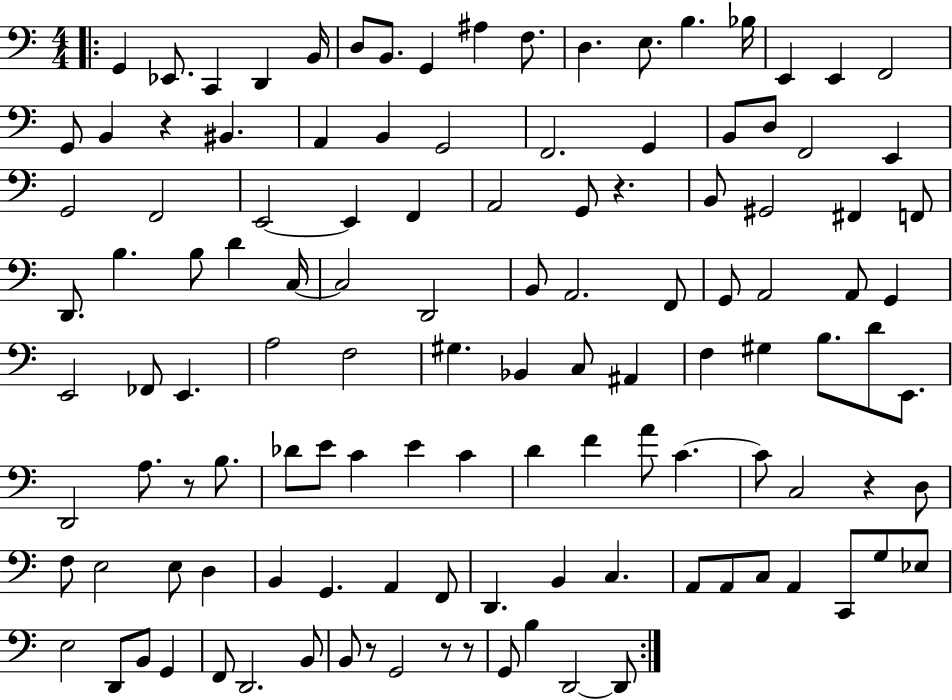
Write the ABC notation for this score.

X:1
T:
M:4/4
L:1/8
K:C clef=bass
|: G,,2 _E,,3/2 C,,2 D,,2 B,,/2 | D, B,,3/2 G,,2 ^A,2 F,3/2 | D,3 E,3/2 B,3 _B,/2 | E,,2 E,,2 F,,4 |
G,, B,,2 z2 ^B,,3 | A,,2 B,,2 G,,4 | F,,6 G,,2 | B,, D, F,,4 E,,2 |
G,,4 F,,4 | E,,4- E,,2 F,,2 | A,,4 G,, z3 | B,, ^G,,4 ^F,,2 =F,, |
D,,3/2 B,3 B, D2 C,/2- | C,4 D,,4 | B,, A,,6 F,, | G,, A,,4 A,, G,,2 |
E,,4 _F,, E,,3 | A,4 F,4 | ^G,3 _B,,2 C, ^A,,2 | F,2 ^G,2 B,3/2 D E,,3/2 |
D,,4 A,3/2 z B,3/2 | _D E C2 E2 C2 | D2 F2 A C3- | C C,4 z2 D, |
F, E,4 E, D,2 | B,,2 G,,3 A,,2 F,, | D,,3 B,,2 C,3 | A,, A,, C, A,,2 C,, G, _E, |
E,4 D,, B,, G,,2 | F,, D,,6 B,, | B,, z G,,4 z z | G,, B,2 D,,4- D,, :|